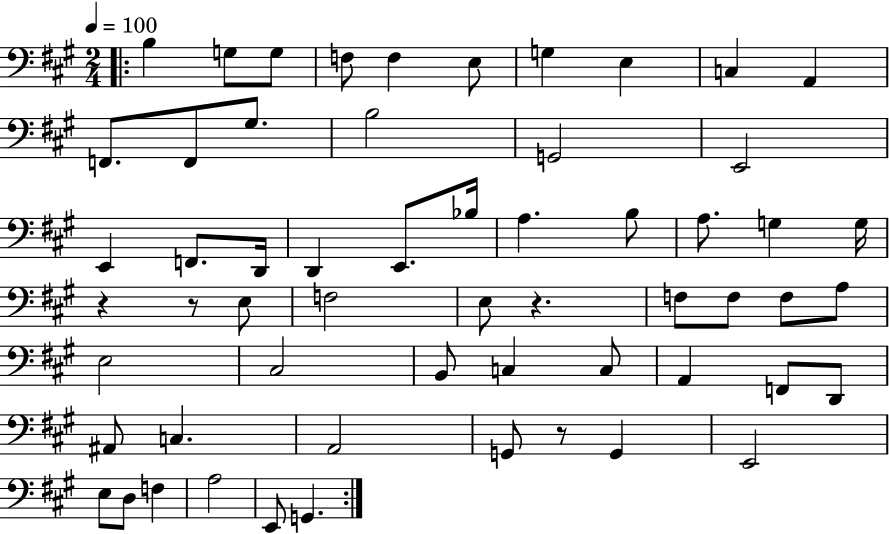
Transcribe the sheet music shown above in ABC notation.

X:1
T:
M:2/4
L:1/8
Q:1/4=100
K:A clef=bass
|: B,2 =G, =G, | =F, =F,2 E, | =G,2 E,2 | =C,2 A,,2 |
=F,,3/2 =F,, G,3/2 | B,4 | =G,,4 | E,,4 |
E,,2 =F,,3/2 D,,/2 | D,,2 E,,3/2 _B,/2 | A,3 B, | A,3/2 =G,2 =G,/2 |
z2 z E, | =F,4 | E, z3 | =F, =F, =F, A, |
E,4 | C,4 | B,, =C,2 =C, | A,,2 =F,, D,, |
^A,, =C,3 | A,,4 | =G,, z =G,,2 | E,,4 |
E, D, =F,2 | A,4 | E,, =G,,3 :|